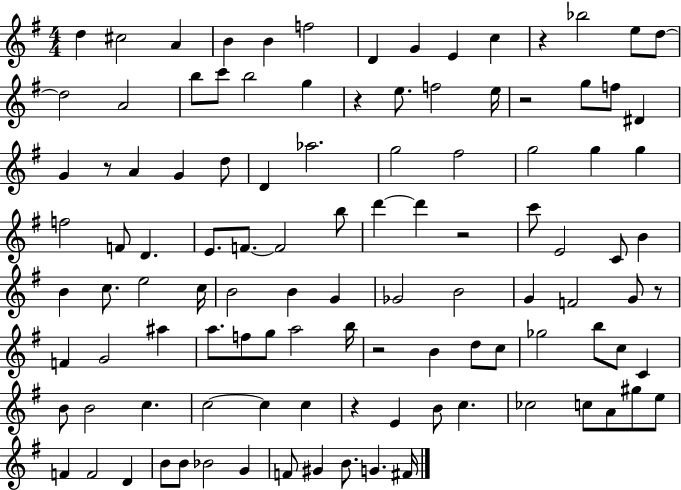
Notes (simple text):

D5/q C#5/h A4/q B4/q B4/q F5/h D4/q G4/q E4/q C5/q R/q Bb5/h E5/e D5/e D5/h A4/h B5/e C6/e B5/h G5/q R/q E5/e. F5/h E5/s R/h G5/e F5/e D#4/q G4/q R/e A4/q G4/q D5/e D4/q Ab5/h. G5/h F#5/h G5/h G5/q G5/q F5/h F4/e D4/q. E4/e. F4/e. F4/h B5/e D6/q D6/q R/h C6/e E4/h C4/e B4/q B4/q C5/e. E5/h C5/s B4/h B4/q G4/q Gb4/h B4/h G4/q F4/h G4/e R/e F4/q G4/h A#5/q A5/e. F5/e G5/e A5/h B5/s R/h B4/q D5/e C5/e Gb5/h B5/e C5/e C4/q B4/e B4/h C5/q. C5/h C5/q C5/q R/q E4/q B4/e C5/q. Cb5/h C5/e A4/e G#5/e E5/e F4/q F4/h D4/q B4/e B4/e Bb4/h G4/q F4/e G#4/q B4/e. G4/q. F#4/s